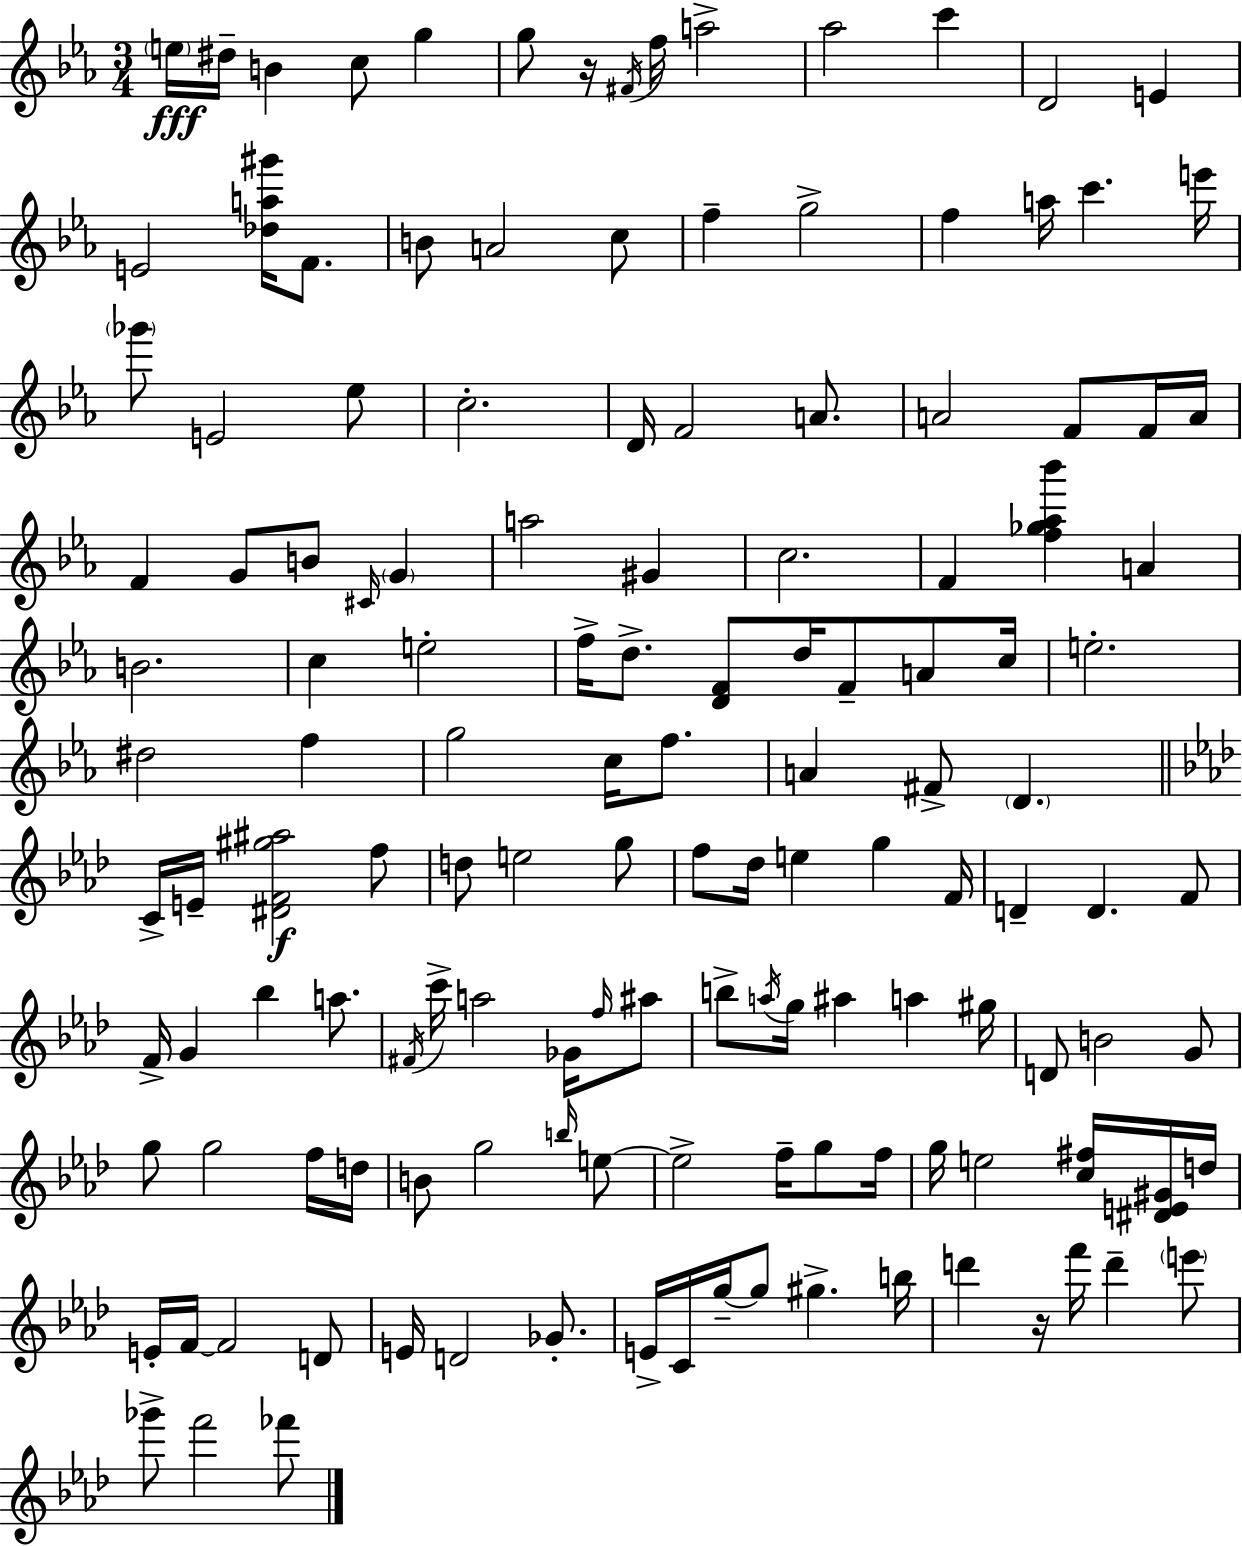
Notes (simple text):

E5/s D#5/s B4/q C5/e G5/q G5/e R/s {F#4/s} F5/s A5/h Ab5/h C6/q D4/h E4/q E4/h [Db5,A5,G#6]/s F4/e. B4/e A4/h C5/e F5/q G5/h F5/q A5/s C6/q. E6/s Gb6/e E4/h Eb5/e C5/h. D4/s F4/h A4/e. A4/h F4/e F4/s A4/s F4/q G4/e B4/e {C#4/s} G4/q A5/h G#4/q C5/h. F4/q [F5,Gb5,Ab5,Bb6]/q A4/q B4/h. C5/q E5/h F5/s D5/e. [D4,F4]/e D5/s F4/e A4/e C5/s E5/h. D#5/h F5/q G5/h C5/s F5/e. A4/q F#4/e D4/q. C4/s E4/s [D#4,F4,G#5,A#5]/h F5/e D5/e E5/h G5/e F5/e Db5/s E5/q G5/q F4/s D4/q D4/q. F4/e F4/s G4/q Bb5/q A5/e. {F#4/s} C6/s A5/h Gb4/s {F5/s} A#5/e B5/e {A5/s} G5/s A#5/q A5/q G#5/s D4/e B4/h G4/e G5/e G5/h F5/s D5/s B4/e G5/h {B5/s} E5/e E5/h F5/s G5/e F5/s G5/s E5/h [C5,F#5]/s [D#4,E4,G#4]/s D5/s E4/s F4/s F4/h D4/e E4/s D4/h Gb4/e. E4/s C4/s G5/s G5/e G#5/q. B5/s D6/q R/s F6/s D6/q E6/e Gb6/e F6/h Fb6/e